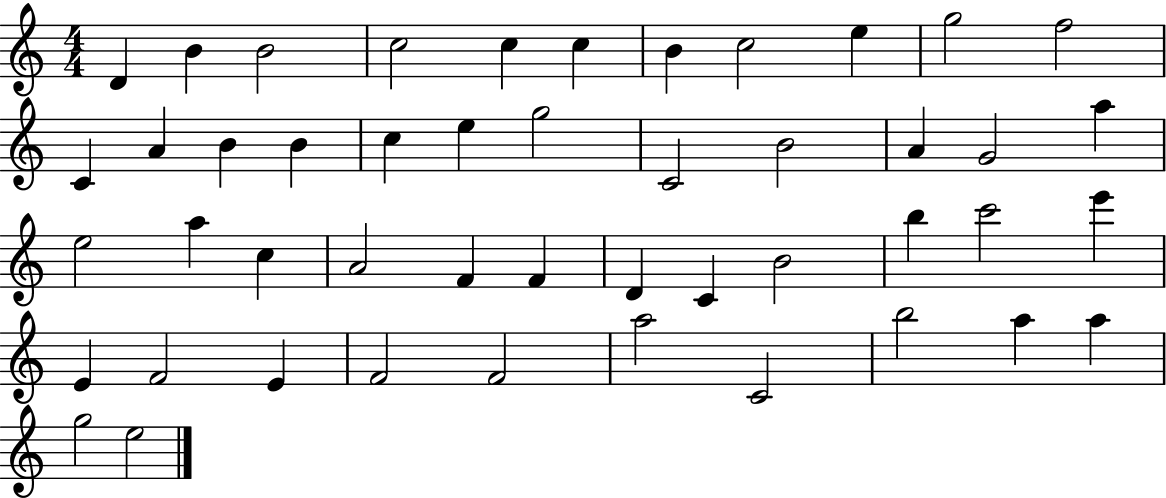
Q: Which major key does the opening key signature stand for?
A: C major